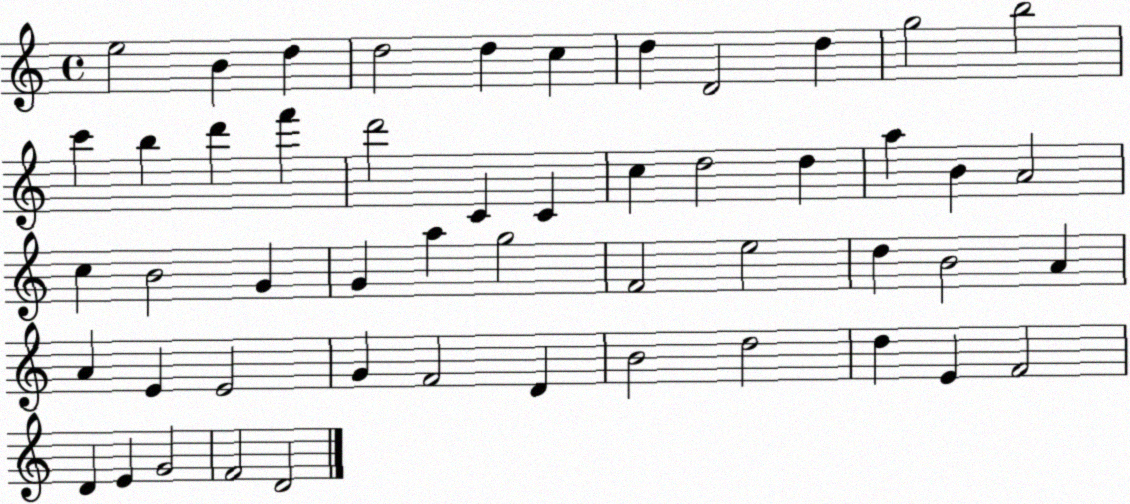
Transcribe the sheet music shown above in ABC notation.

X:1
T:
M:C
L:1/8
K:C
e4 B2 d2 | d4 d2 c2 | d2 D4 d2 | g4 b4 |
c'2 b2 d'2 f'2 | d'4 C2 C2 | c2 d4 d2 | a2 B2 A4 |
c2 B4 G2 | G2 a2 g4 | F4 e4 | d2 B4 A2 |
A2 E2 E4 | G2 F4 D2 | B4 d4 | d2 E2 F4 |
D2 E2 G4 | F4 D4 |]